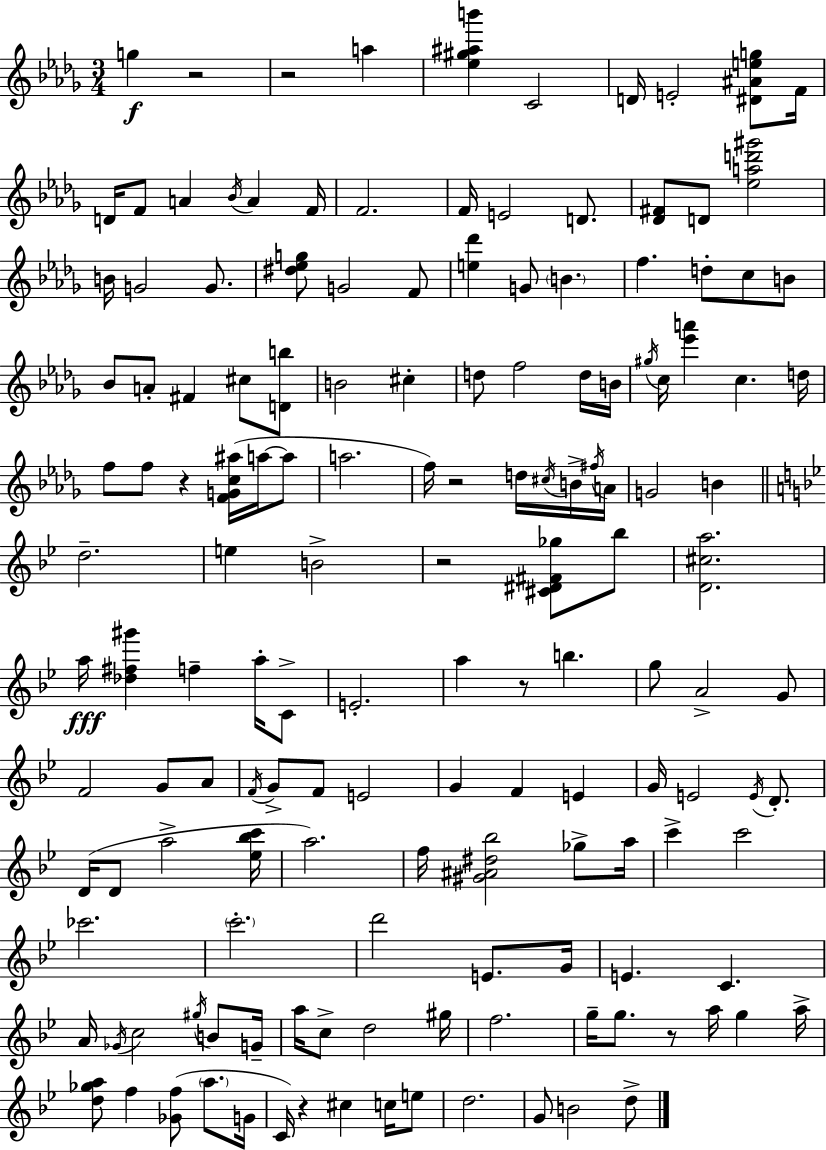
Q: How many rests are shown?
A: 8